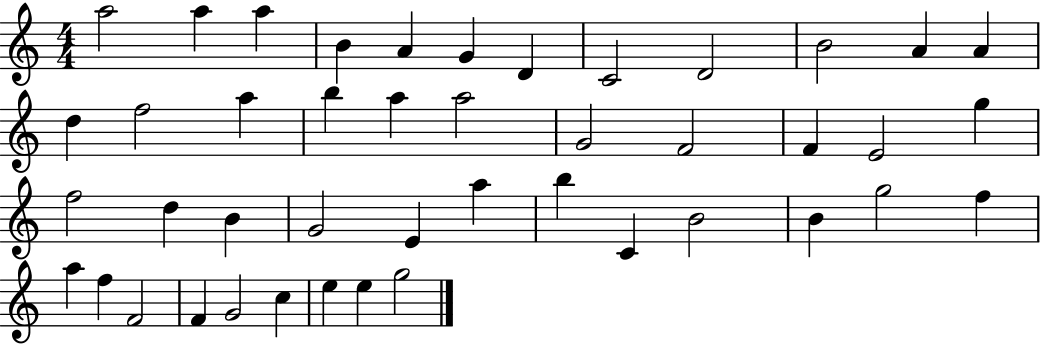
A5/h A5/q A5/q B4/q A4/q G4/q D4/q C4/h D4/h B4/h A4/q A4/q D5/q F5/h A5/q B5/q A5/q A5/h G4/h F4/h F4/q E4/h G5/q F5/h D5/q B4/q G4/h E4/q A5/q B5/q C4/q B4/h B4/q G5/h F5/q A5/q F5/q F4/h F4/q G4/h C5/q E5/q E5/q G5/h